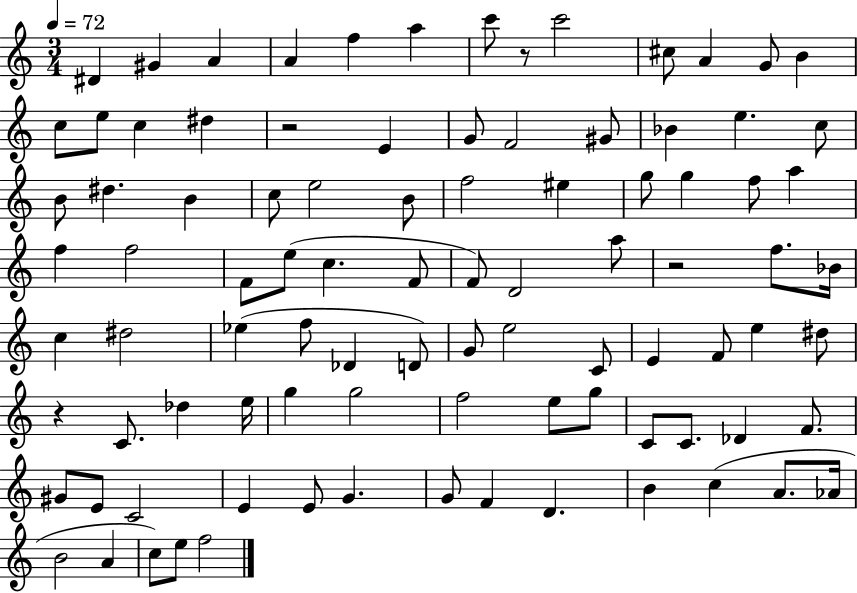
{
  \clef treble
  \numericTimeSignature
  \time 3/4
  \key c \major
  \tempo 4 = 72
  dis'4 gis'4 a'4 | a'4 f''4 a''4 | c'''8 r8 c'''2 | cis''8 a'4 g'8 b'4 | \break c''8 e''8 c''4 dis''4 | r2 e'4 | g'8 f'2 gis'8 | bes'4 e''4. c''8 | \break b'8 dis''4. b'4 | c''8 e''2 b'8 | f''2 eis''4 | g''8 g''4 f''8 a''4 | \break f''4 f''2 | f'8 e''8( c''4. f'8 | f'8) d'2 a''8 | r2 f''8. bes'16 | \break c''4 dis''2 | ees''4( f''8 des'4 d'8) | g'8 e''2 c'8 | e'4 f'8 e''4 dis''8 | \break r4 c'8. des''4 e''16 | g''4 g''2 | f''2 e''8 g''8 | c'8 c'8. des'4 f'8. | \break gis'8 e'8 c'2 | e'4 e'8 g'4. | g'8 f'4 d'4. | b'4 c''4( a'8. aes'16 | \break b'2 a'4 | c''8) e''8 f''2 | \bar "|."
}